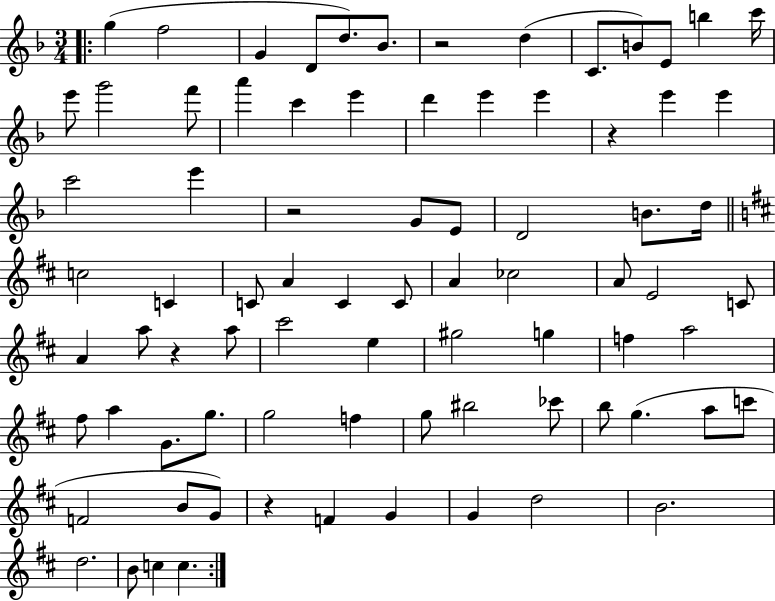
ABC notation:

X:1
T:
M:3/4
L:1/8
K:F
|: (g2 f4 | G2 D d3/2) B3/2 | z4 (d2 | C3/2 =B) E =b2 c'/2 |
e' g'4 f' | a'2 c'2 e'2 | d'2 e'2 e'2 | z2 e'2 e'2 |
c'4 e'2 | z4 G E | D4 =B3/2 d/2 ||
K:D
=c4 =C2 | =C A2 =C2 =C | A2 _c4 | A E4 =C |
A2 a z2 a | c'4 e2 | ^g4 =g2 | =f2 a4 |
f a2 G3/2 g3/2 | g4 =f2 | g ^b4 _c' | b (g3 a =c' |
=F4 B G) | z2 =F2 G2 | G2 d4 | B6 |
d6 | B =c2 =c3 :|